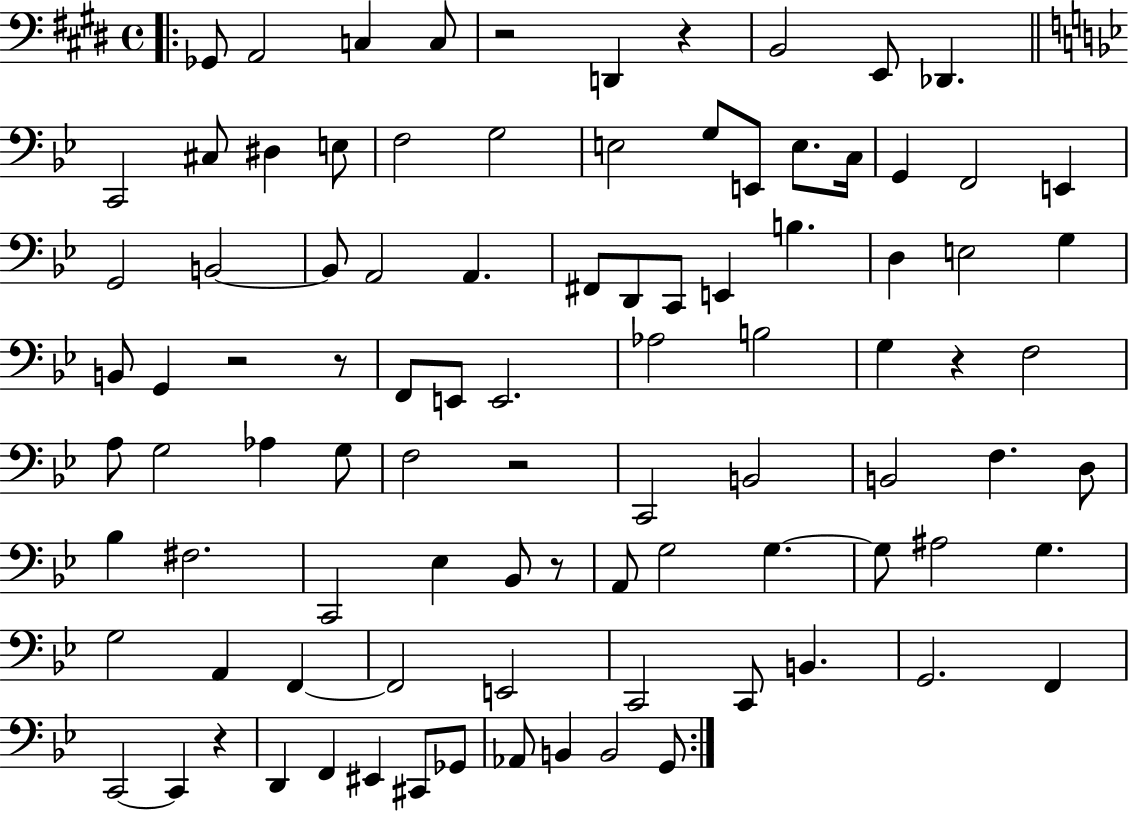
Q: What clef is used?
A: bass